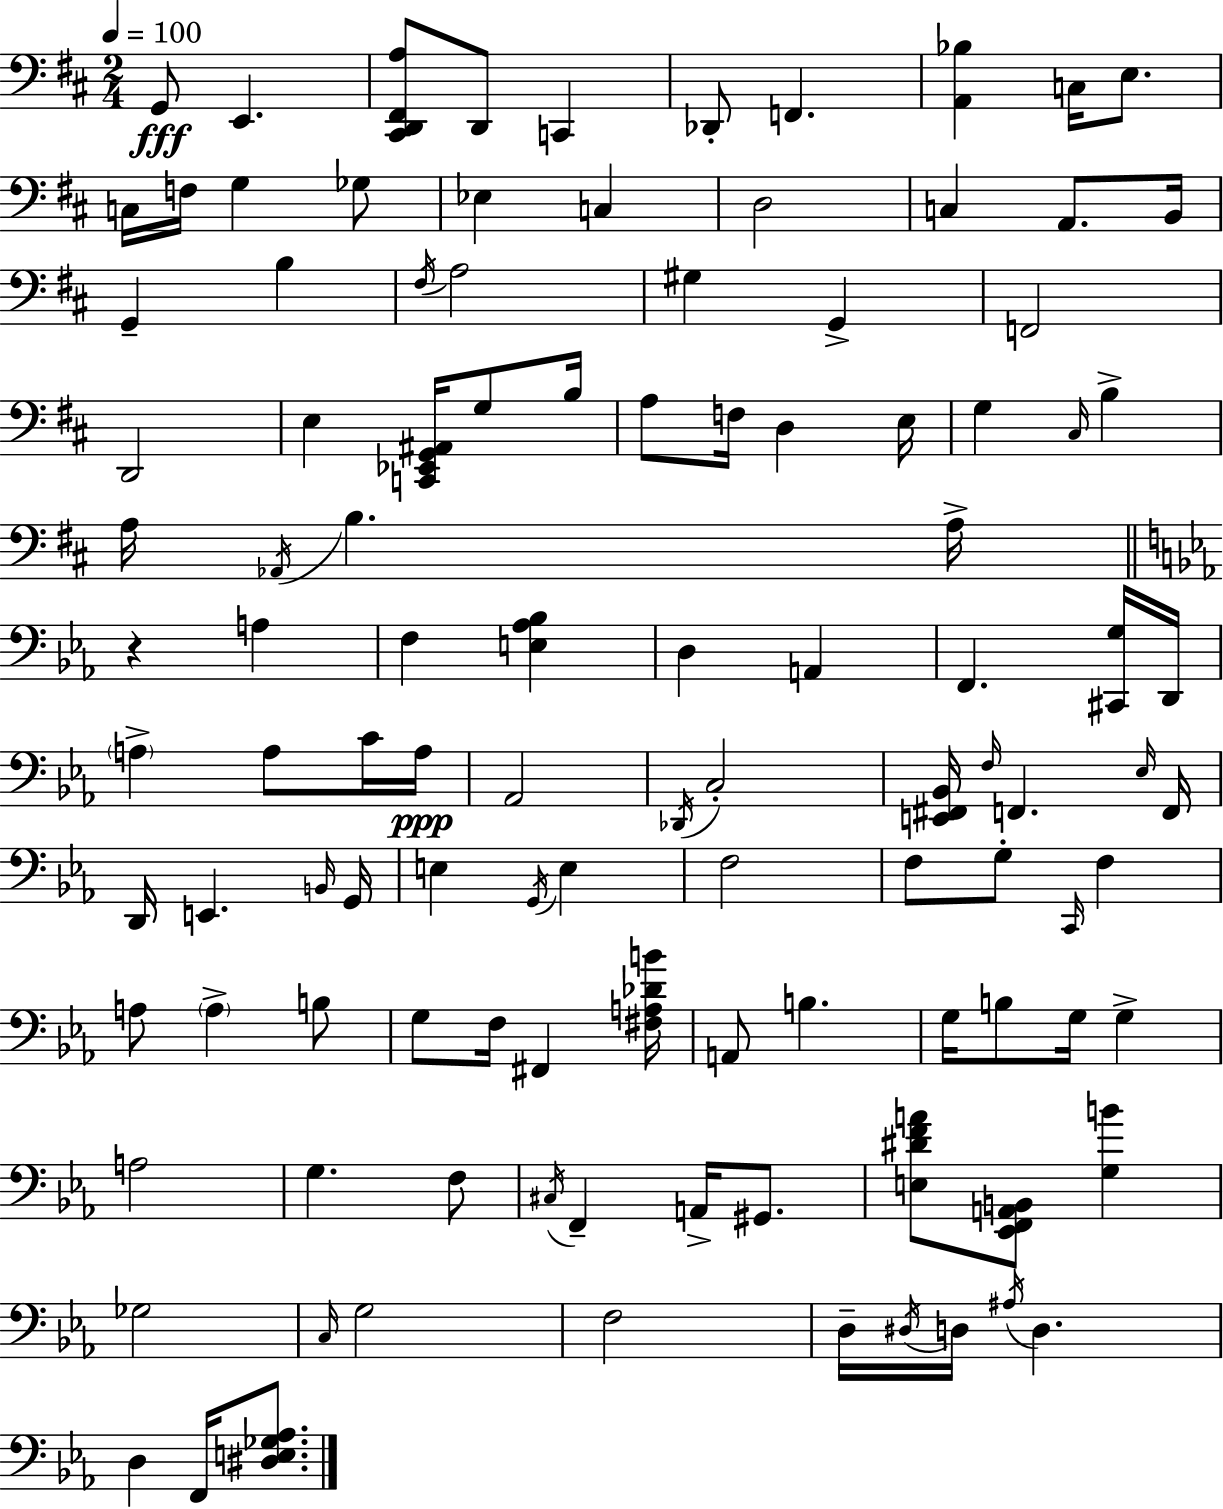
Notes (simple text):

G2/e E2/q. [C#2,D2,F#2,A3]/e D2/e C2/q Db2/e F2/q. [A2,Bb3]/q C3/s E3/e. C3/s F3/s G3/q Gb3/e Eb3/q C3/q D3/h C3/q A2/e. B2/s G2/q B3/q {F#3/s} A3/h G#3/q G2/q F2/h D2/h E3/q [C2,Eb2,G2,A#2]/s G3/e B3/s A3/e F3/s D3/q E3/s G3/q {C#3/s} B3/q A3/s {Ab2/s} B3/q. A3/s R/q A3/q F3/q [E3,Ab3,Bb3]/q D3/q A2/q F2/q. [C#2,G3]/s D2/s A3/q A3/e C4/s A3/s Ab2/h {Db2/s} C3/h [E2,F#2,Bb2]/s {F3/s} F2/q. {Eb3/s} F2/s D2/s E2/q. {B2/s} G2/s E3/q {G2/s} E3/q F3/h F3/e G3/e {C2/s} F3/q A3/e A3/q B3/e G3/e F3/s F#2/q [F#3,A3,Db4,B4]/s A2/e B3/q. G3/s B3/e G3/s G3/q A3/h G3/q. F3/e {C#3/s} F2/q A2/s G#2/e. [E3,D#4,F4,A4]/e [Eb2,F2,A2,B2]/e [G3,B4]/q Gb3/h {C3/s} G3/h F3/h D3/s {D#3/s} D3/s {A#3/s} D3/q. D3/q F2/s [D#3,E3,Gb3,Ab3]/e.